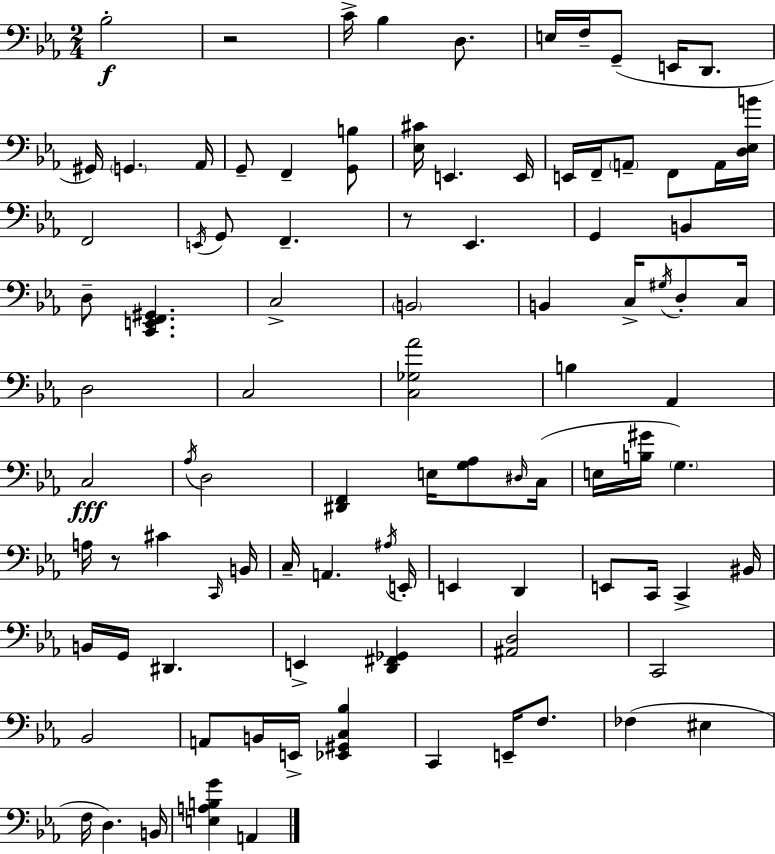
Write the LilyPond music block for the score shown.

{
  \clef bass
  \numericTimeSignature
  \time 2/4
  \key c \minor
  bes2-.\f | r2 | c'16-> bes4 d8. | e16 f16-- g,8--( e,16 d,8. | \break gis,16) \parenthesize g,4. aes,16 | g,8-- f,4-- <g, b>8 | <ees cis'>16 e,4. e,16 | e,16 f,16-- \parenthesize a,8-- f,8 a,16 <d ees b'>16 | \break f,2 | \acciaccatura { e,16 } g,8 f,4.-- | r8 ees,4. | g,4 b,4 | \break d8-- <c, e, f, gis,>4. | c2-> | \parenthesize b,2 | b,4 c16-> \acciaccatura { gis16 } d8-. c16 | \break d2 | c2 | <c ges aes'>2 | b4 aes,4 | \break c2\fff | \acciaccatura { aes16 } d2 | <dis, f,>4 e16 <g aes>8 \grace { dis16 } c16( | e16 <b gis'>16 \parenthesize g4.) | \break a16 r8 cis'4 \grace { c,16 } b,16 | c16-- a,4. \acciaccatura { ais16 } e,16-. | e,4 d,4 | e,8 c,16 c,4-> bis,16 | \break b,16 g,16 dis,4. | e,4-> <d, fis, ges,>4 | <ais, d>2 | c,2 | \break bes,2 | a,8 b,16 e,16-> <ees, gis, c bes>4 | c,4 e,16-- f8. | fes4( eis4 | \break f16 d4.) b,16 | <e a b g'>4 a,4 | \bar "|."
}